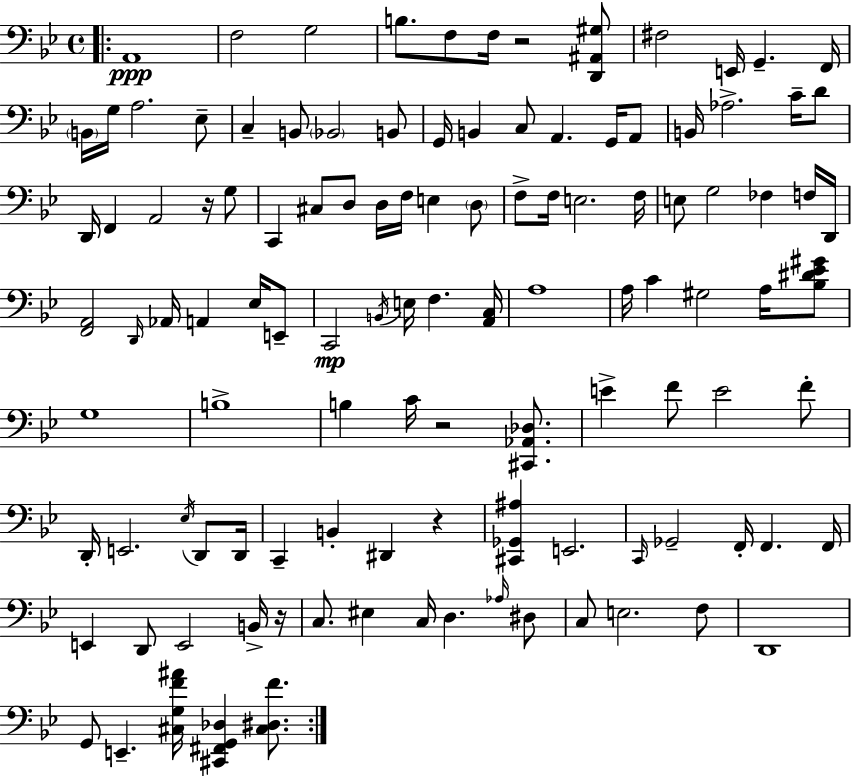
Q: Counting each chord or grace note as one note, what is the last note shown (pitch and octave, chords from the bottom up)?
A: [C#3,D#3,F4]